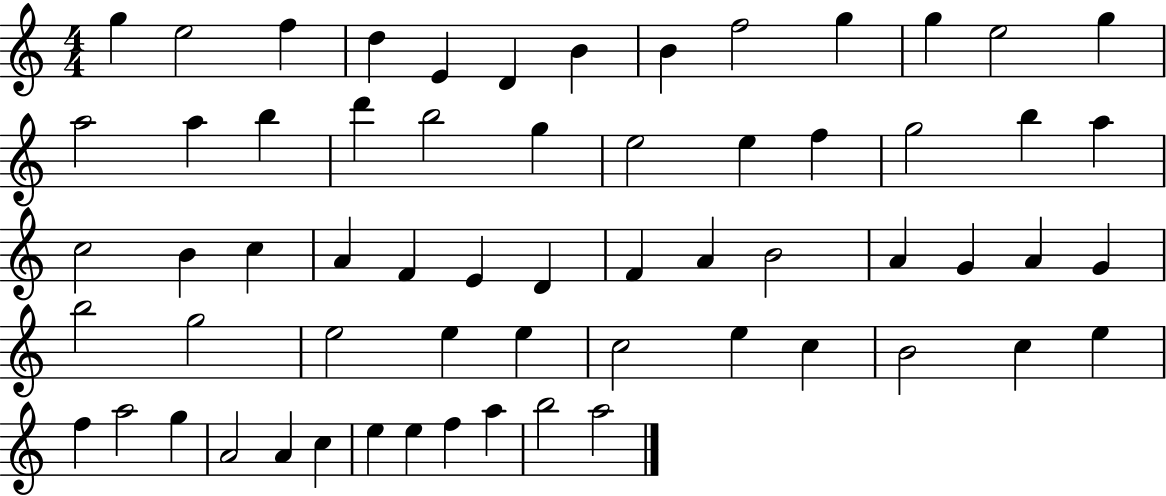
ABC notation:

X:1
T:
M:4/4
L:1/8
K:C
g2 e4 f2 | d2 E2 D2 B2 | B2 f4 g2 | g2 e4 g2 |
a4 a2 b2 | d'2 b4 g2 | e4 e2 f2 | g4 b2 a2 |
c4 B2 c2 | A2 F2 E2 D2 | F2 A2 B4 | A2 G2 A2 G2 |
b4 g4 | e4 e2 e2 | c4 e2 c2 | B4 c2 e2 |
f2 a4 g2 | A4 A2 c2 | e2 e2 f2 a2 | b4 a4 |]